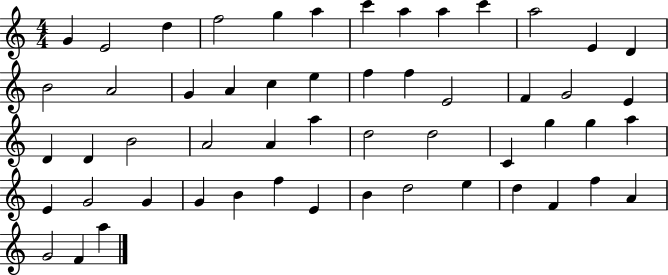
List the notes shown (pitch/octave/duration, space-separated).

G4/q E4/h D5/q F5/h G5/q A5/q C6/q A5/q A5/q C6/q A5/h E4/q D4/q B4/h A4/h G4/q A4/q C5/q E5/q F5/q F5/q E4/h F4/q G4/h E4/q D4/q D4/q B4/h A4/h A4/q A5/q D5/h D5/h C4/q G5/q G5/q A5/q E4/q G4/h G4/q G4/q B4/q F5/q E4/q B4/q D5/h E5/q D5/q F4/q F5/q A4/q G4/h F4/q A5/q